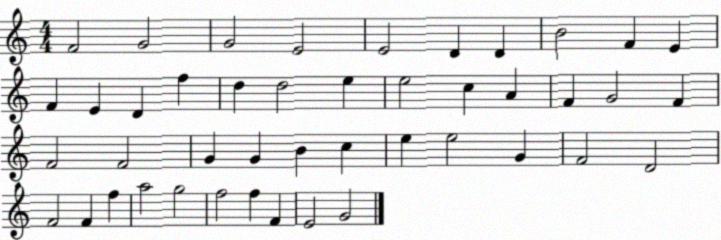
X:1
T:
M:4/4
L:1/8
K:C
F4 G4 | G4 E4 | E4 D2 D2 | B4 F2 E2 |
F2 E2 D2 f2 | d2 d4 e2 | e4 c2 A2 | F2 G4 F2 |
F4 F4 | G2 G2 B2 c2 | e2 e4 G2 | F4 D4 |
F4 F2 f2 | a4 g4 | f4 f2 F2 | E4 G4 |]